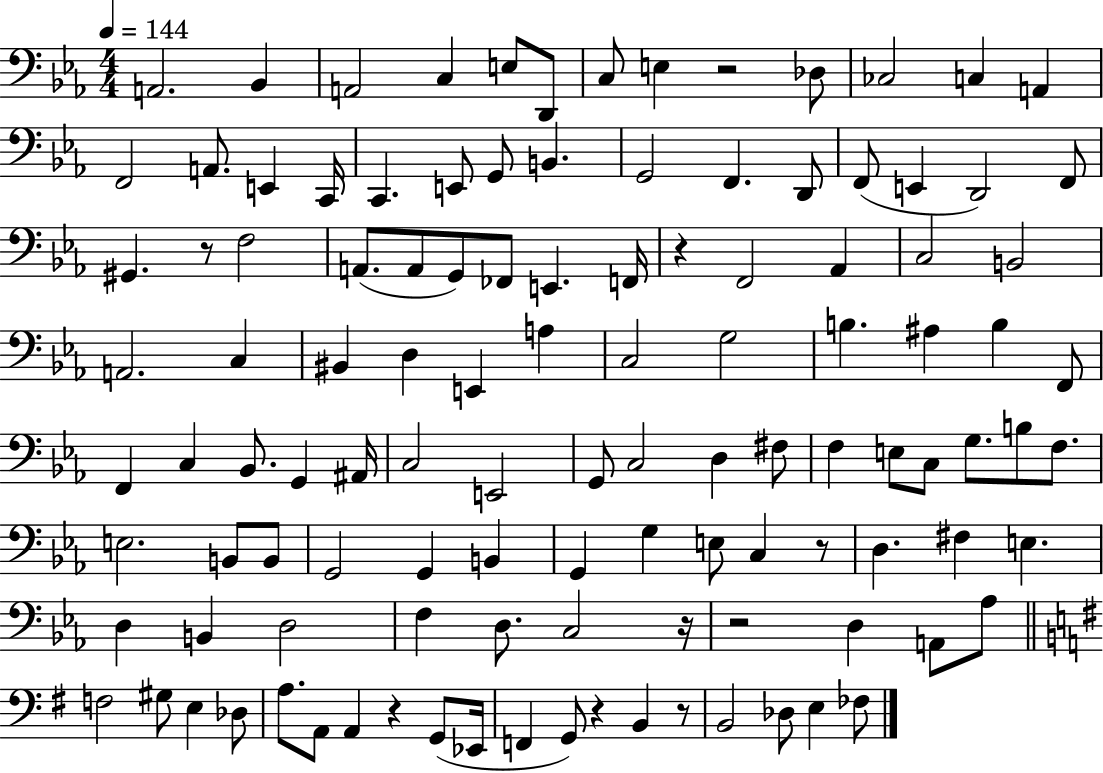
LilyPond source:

{
  \clef bass
  \numericTimeSignature
  \time 4/4
  \key ees \major
  \tempo 4 = 144
  a,2. bes,4 | a,2 c4 e8 d,8 | c8 e4 r2 des8 | ces2 c4 a,4 | \break f,2 a,8. e,4 c,16 | c,4. e,8 g,8 b,4. | g,2 f,4. d,8 | f,8( e,4 d,2) f,8 | \break gis,4. r8 f2 | a,8.( a,8 g,8) fes,8 e,4. f,16 | r4 f,2 aes,4 | c2 b,2 | \break a,2. c4 | bis,4 d4 e,4 a4 | c2 g2 | b4. ais4 b4 f,8 | \break f,4 c4 bes,8. g,4 ais,16 | c2 e,2 | g,8 c2 d4 fis8 | f4 e8 c8 g8. b8 f8. | \break e2. b,8 b,8 | g,2 g,4 b,4 | g,4 g4 e8 c4 r8 | d4. fis4 e4. | \break d4 b,4 d2 | f4 d8. c2 r16 | r2 d4 a,8 aes8 | \bar "||" \break \key e \minor f2 gis8 e4 des8 | a8. a,8 a,4 r4 g,8( ees,16 | f,4 g,8) r4 b,4 r8 | b,2 des8 e4 fes8 | \break \bar "|."
}